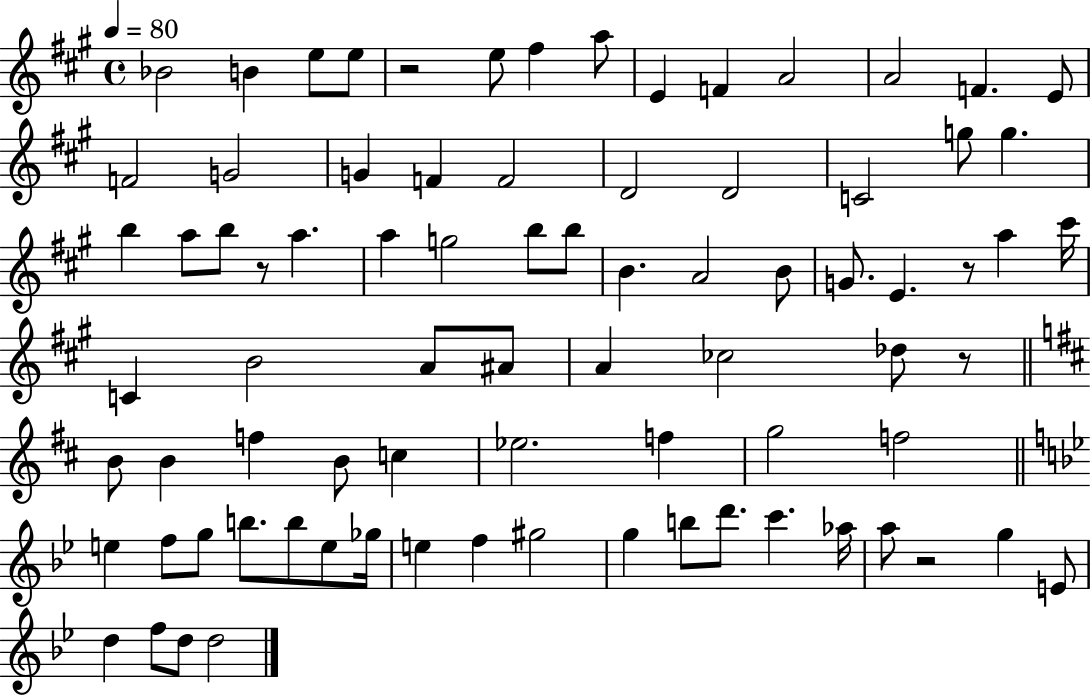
X:1
T:
M:C
L:1/8
Q:1/4=80
K:A
_B4 =B2 e e | z4 e f2 a | E2 =F2 A4 | A4 =F3 E |
=F4 =G4 | =G2 =F2 =F4 | D4 D4 | =C4 =g =g3 |
b2 a b z a3 | a2 =g4 b b | B3 A4 B | =G3/2 E3 z a2 c'/2 |
=C2 B4 A ^A | A2 _c4 _d z ||
K:D
B B2 =f2 B =c2 | _e6 =f2 | g4 =f4 ||
K:Bb
=e2 f g =b3/2 =b =e _g/2 | =e2 f2 ^g4 | g2 =b d'3/2 c'3 _a/2 | a z4 g2 =E |
d2 f d d4 |]